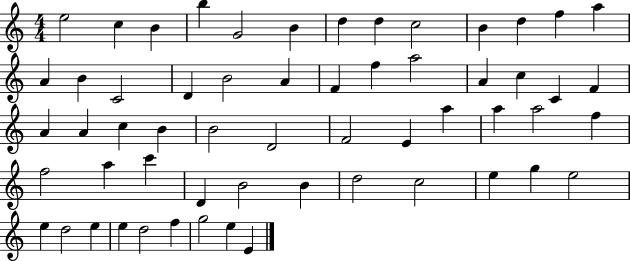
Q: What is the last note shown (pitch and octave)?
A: E4